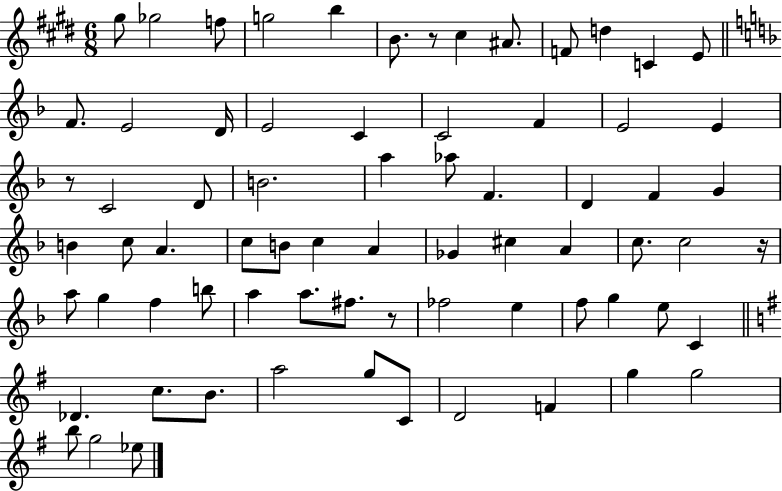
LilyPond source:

{
  \clef treble
  \numericTimeSignature
  \time 6/8
  \key e \major
  gis''8 ges''2 f''8 | g''2 b''4 | b'8. r8 cis''4 ais'8. | f'8 d''4 c'4 e'8 | \break \bar "||" \break \key d \minor f'8. e'2 d'16 | e'2 c'4 | c'2 f'4 | e'2 e'4 | \break r8 c'2 d'8 | b'2. | a''4 aes''8 f'4. | d'4 f'4 g'4 | \break b'4 c''8 a'4. | c''8 b'8 c''4 a'4 | ges'4 cis''4 a'4 | c''8. c''2 r16 | \break a''8 g''4 f''4 b''8 | a''4 a''8. fis''8. r8 | fes''2 e''4 | f''8 g''4 e''8 c'4 | \break \bar "||" \break \key g \major des'4. c''8. b'8. | a''2 g''8 c'8 | d'2 f'4 | g''4 g''2 | \break b''8 g''2 ees''8 | \bar "|."
}